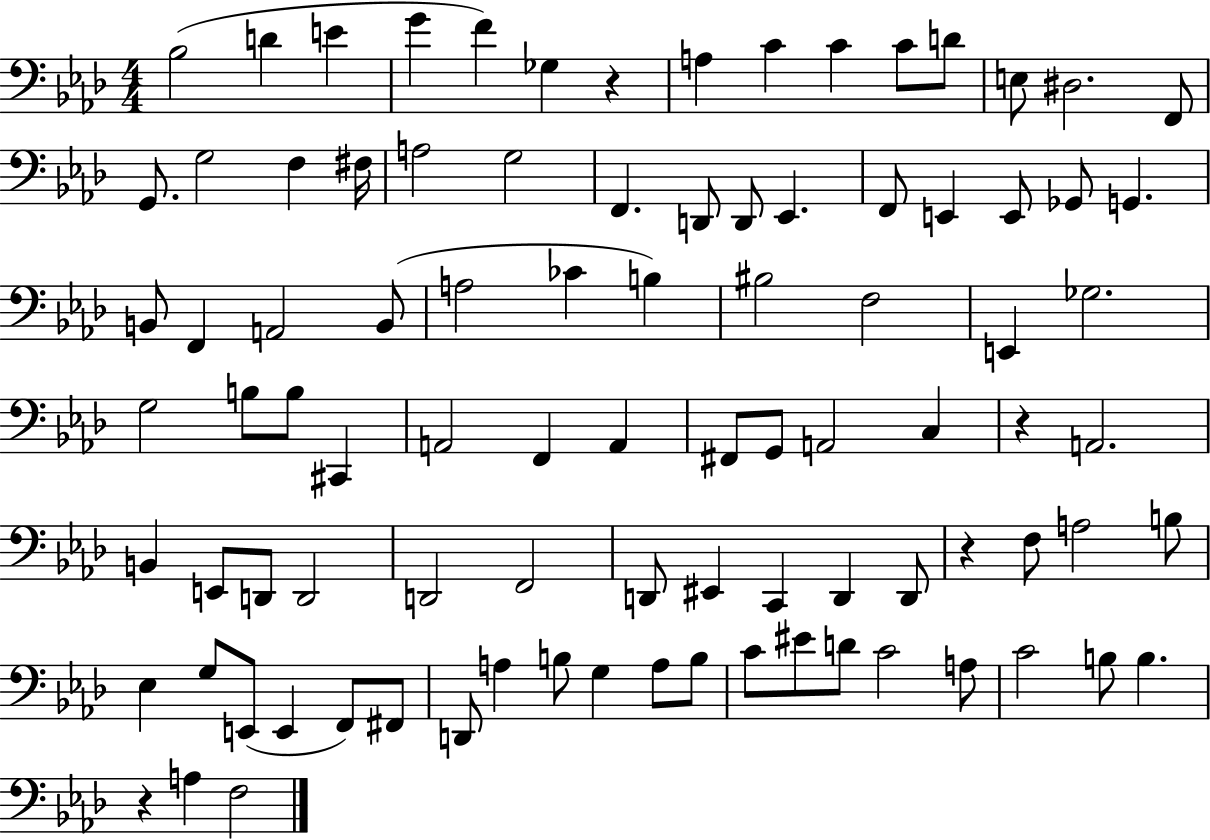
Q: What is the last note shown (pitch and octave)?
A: F3